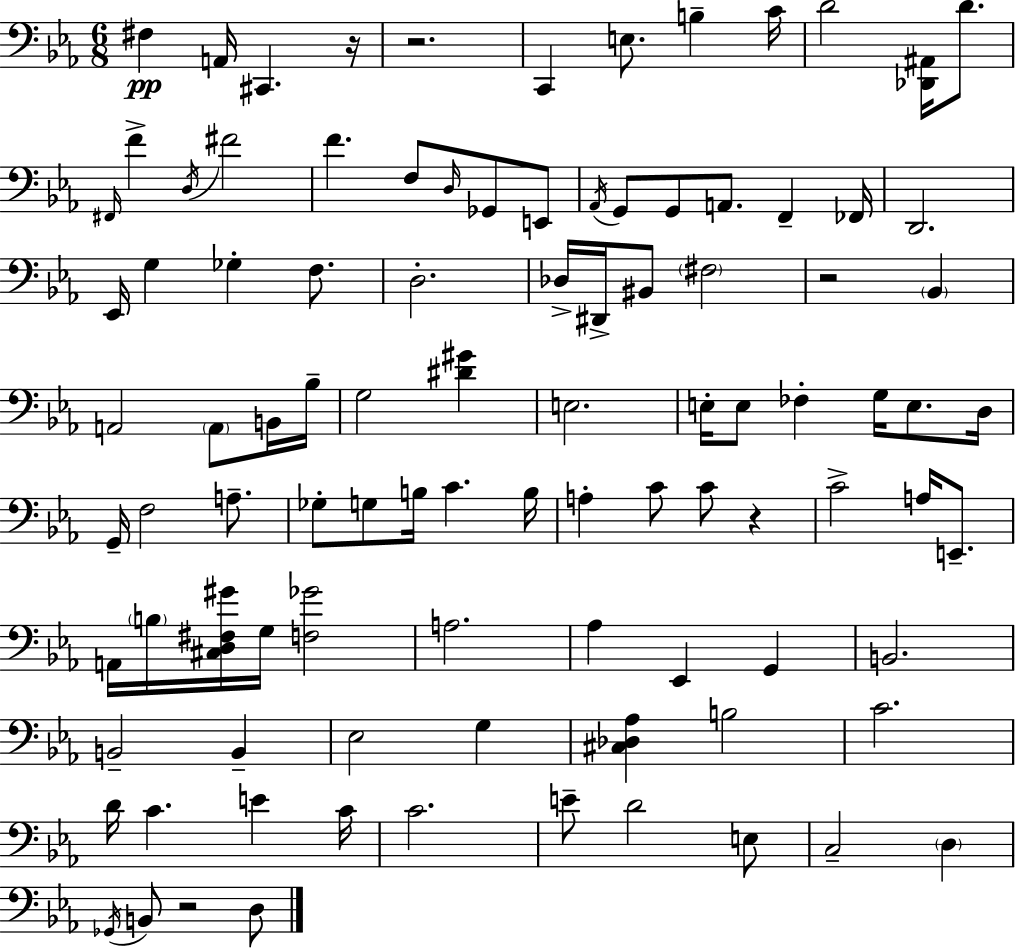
F#3/q A2/s C#2/q. R/s R/h. C2/q E3/e. B3/q C4/s D4/h [Db2,A#2]/s D4/e. {F#2/s} F4/q {D3/s} F#4/h F4/q. F3/e {D3/s} Gb2/e E2/e {Ab2/s} G2/e G2/e A2/e. F2/q Fb2/s D2/h. Eb2/s G3/q Gb3/q F3/e. D3/h. Db3/s D#2/s B#2/e F#3/h R/h Bb2/q A2/h A2/e B2/s Bb3/s G3/h [D#4,G#4]/q E3/h. E3/s E3/e Fb3/q G3/s E3/e. D3/s G2/s F3/h A3/e. Gb3/e G3/e B3/s C4/q. B3/s A3/q C4/e C4/e R/q C4/h A3/s E2/e. A2/s B3/s [C#3,D3,F#3,G#4]/s G3/s [F3,Gb4]/h A3/h. Ab3/q Eb2/q G2/q B2/h. B2/h B2/q Eb3/h G3/q [C#3,Db3,Ab3]/q B3/h C4/h. D4/s C4/q. E4/q C4/s C4/h. E4/e D4/h E3/e C3/h D3/q {Gb2/s} B2/e R/h D3/e